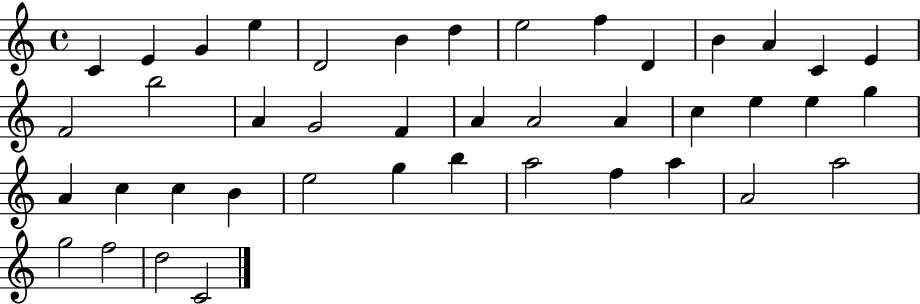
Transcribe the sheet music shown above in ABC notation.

X:1
T:
M:C
L:1/8
K:C
C2 E2 G2 e2 | D4 B2 d2 | e4 f2 D2 | B2 A2 C2 E2 |
F4 b4 | A2 G4 F2 | A2 A4 A2 | c2 e2 e2 g2 |
A2 c2 c2 B2 | e4 g2 b2 | a4 f2 a2 | A4 a4 |
g4 f4 | d4 C4 |]